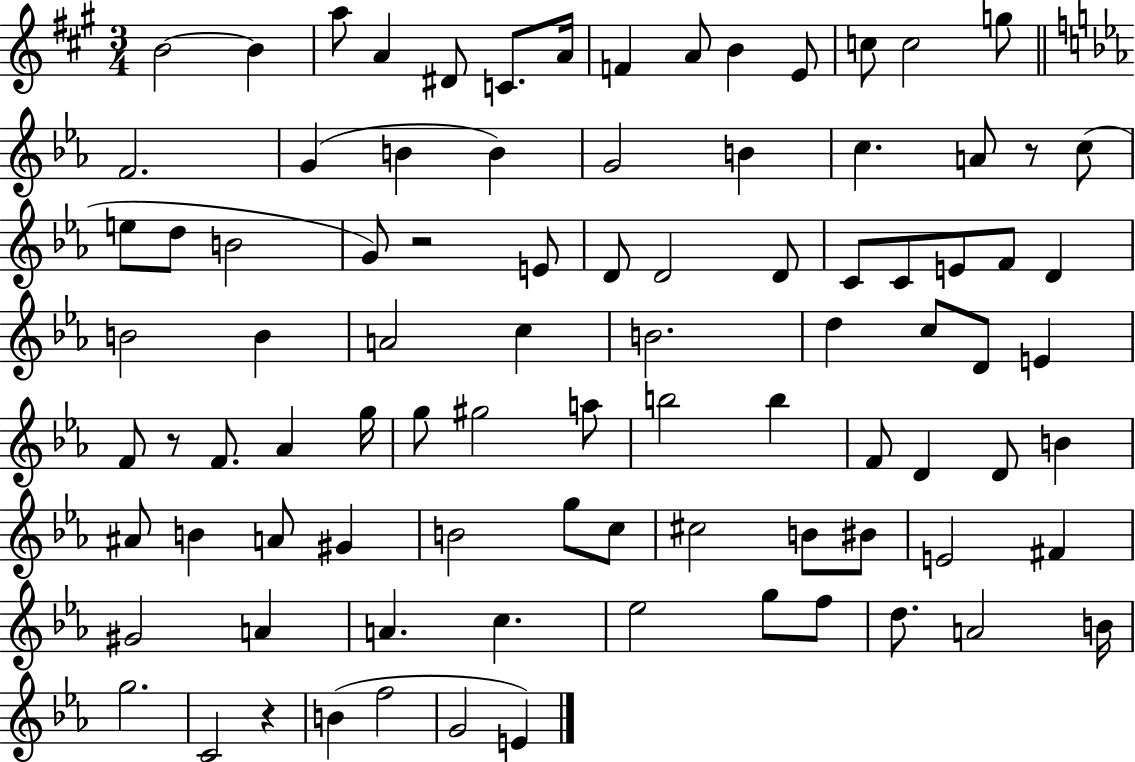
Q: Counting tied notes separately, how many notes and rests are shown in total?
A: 90